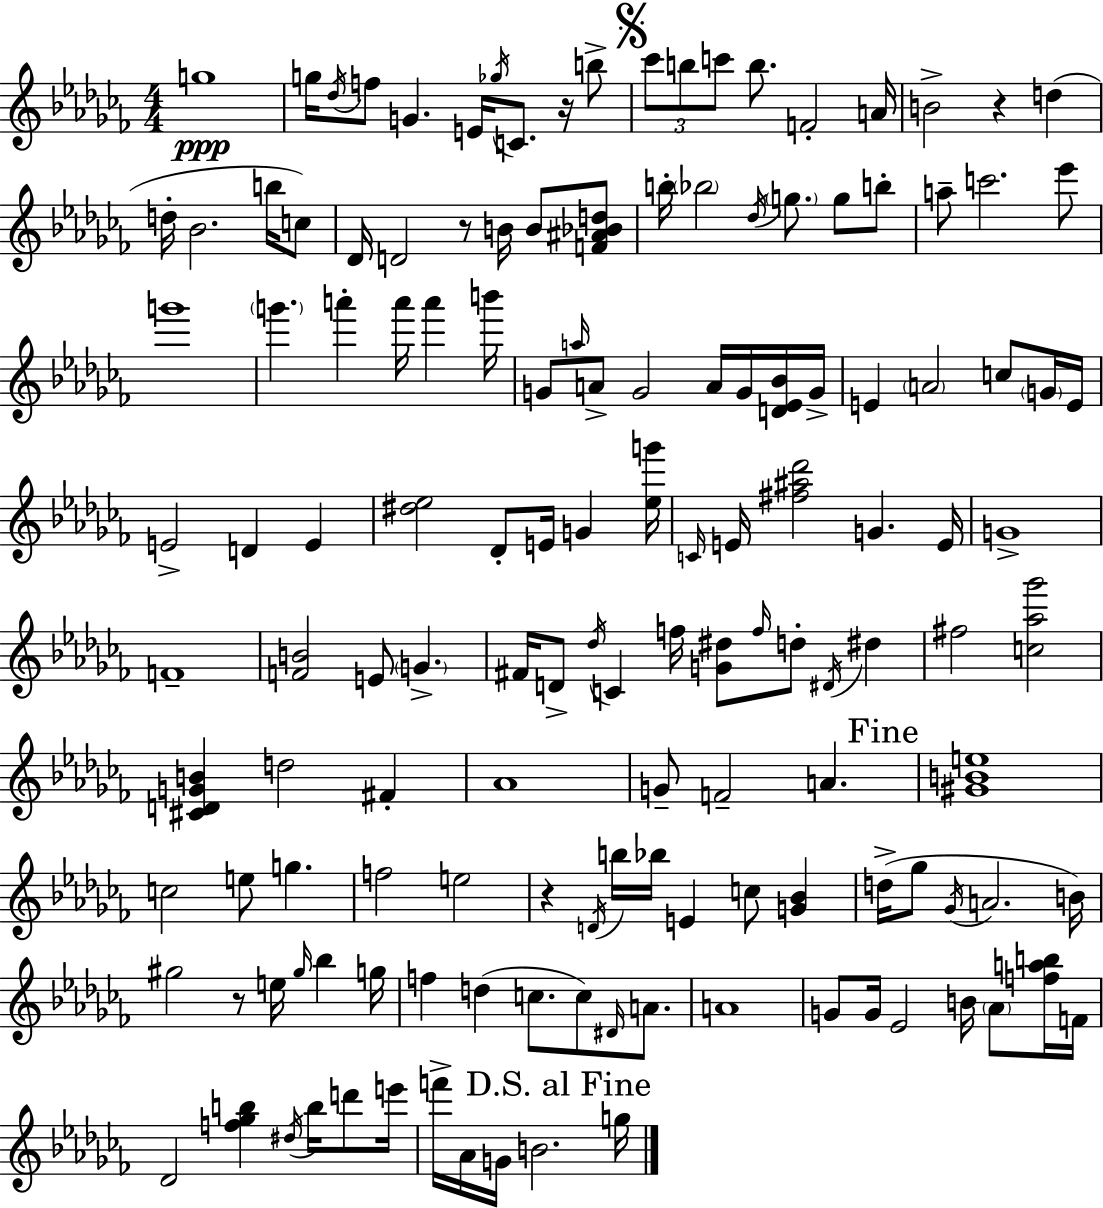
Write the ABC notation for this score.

X:1
T:
M:4/4
L:1/8
K:Abm
!ppp!=g8 | =g/2 {/d/2} =f =G3 =E/2 {/_g/2} =C3/2 z/2 !accent!=b !segno!| (3c' =b =c' =b3/2 .=F4 =A/2 | !accent!=B4 z2 (=d2 |
.=d/2 B6 =b/2 =c) | D/2 =D4 z =B/2 =B [=F^A_B=d] | .=b/2 _b4 {/d/2} =g3/2 =g .=b | !tenuto!=a =c'6 e' |
=g'8 | =g'3 .=a'2 =a'/2 =a'2 =b'/2 | =G {=a/2} !accent!=A =G4 =A/2 =G/2 [=DEB]/2 !accent!=G/2 | =E2 =A4 =c =G/2 =E/2 |
!accent!=E4 =D2 =E2 | [^de]4 ._D =E/2 =G2 [_e=g']/2 | {=C/2} =E/2 [^f^ad']4 =G3 =E/2 | !accent!=G8 |
!tenuto!=F8 | [=F=B]4 =E !accent!=G3 | ^F/2 !accent!=D {/_d/2} =C2 =f/2 [=G^d] {=f/2} .=d {/^D/2} ^d2 | ^f4 [=cag']4 |
[^C=D=G=B]2 =d4 .^F2 | A8 | !tenuto!=G !tenuto!=F4 =A3 "^Fine"| [^G=B=e]8 |
=c4 =e =g3 | =f4 =e4 | z2 {/=D/2} =b/2 _b/2 =E2 =c [=G_B]2 | (!accent!=d/2 g {/G/2} =A6 =B/2) |
^g4 z =e/2 {^g/2} b2 =g/2 | =f2 (=d2 =c3/2 =c) {^D/2} =A3/2 | =A8 | =G =G/2 E4 =B/2 A [=f=a=b]/2 =F/2 |
D4 [=fg=b]2 {/^d/2} =b/2 =d' =e'/2 | !accent!=f'/2 A/2 =G/2 =B6 =g/2 "^D.S. al Fine"|]